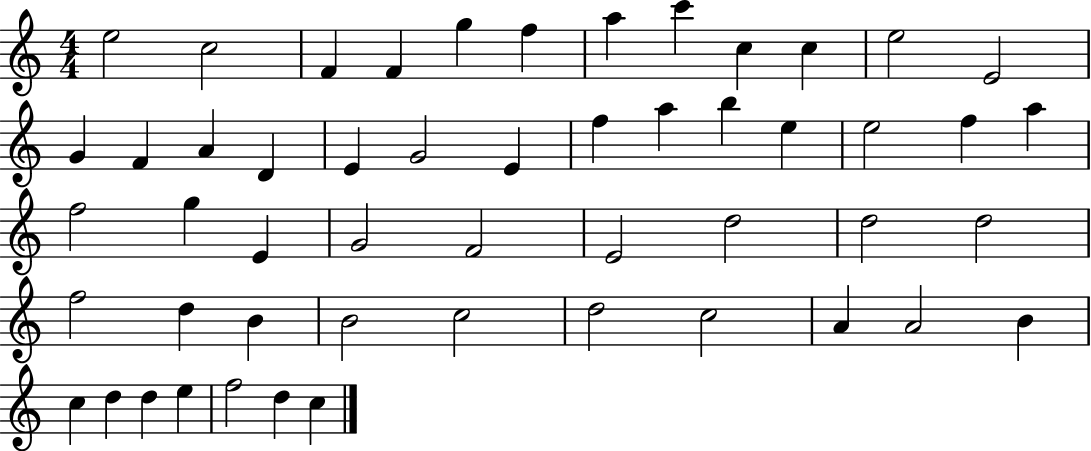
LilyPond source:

{
  \clef treble
  \numericTimeSignature
  \time 4/4
  \key c \major
  e''2 c''2 | f'4 f'4 g''4 f''4 | a''4 c'''4 c''4 c''4 | e''2 e'2 | \break g'4 f'4 a'4 d'4 | e'4 g'2 e'4 | f''4 a''4 b''4 e''4 | e''2 f''4 a''4 | \break f''2 g''4 e'4 | g'2 f'2 | e'2 d''2 | d''2 d''2 | \break f''2 d''4 b'4 | b'2 c''2 | d''2 c''2 | a'4 a'2 b'4 | \break c''4 d''4 d''4 e''4 | f''2 d''4 c''4 | \bar "|."
}